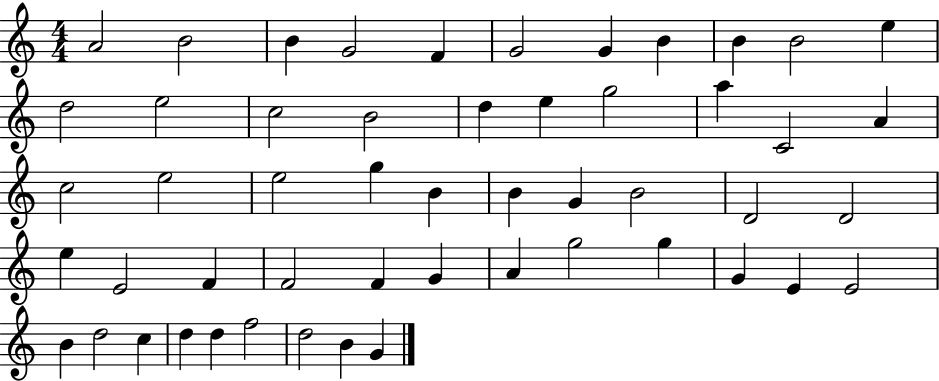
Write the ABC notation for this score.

X:1
T:
M:4/4
L:1/8
K:C
A4 B4 | B2 G4 F2 | G4 G2 B2 | B2 B4 e2 |
d4 e4 | c4 B4 | d2 e2 g4 | a2 C4 A2 |
c4 e4 | e4 g2 B2 | B2 G2 B4 | D4 D4 |
e2 E4 F2 | F4 F2 G2 | A2 g4 g2 | G2 E2 E4 |
B2 d4 c2 | d2 d2 f4 | d4 B2 G2 |]